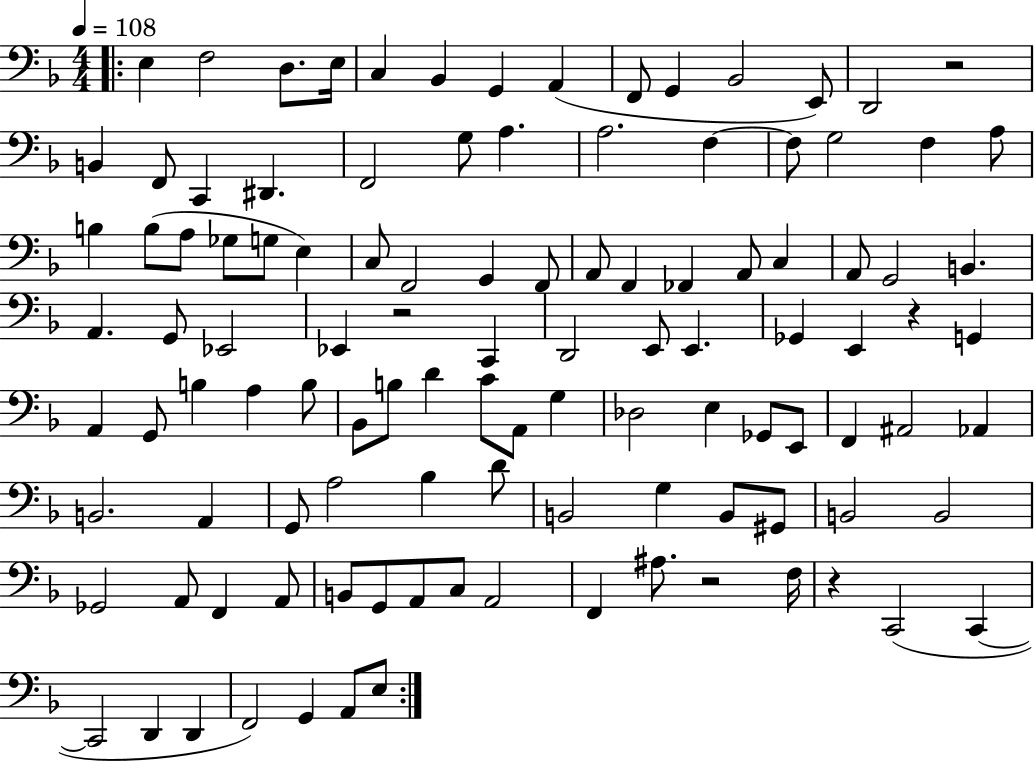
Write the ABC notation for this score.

X:1
T:
M:4/4
L:1/8
Q:1/4=108
K:F clef=bass
|: E,2 F,4 D,3/2 E,/2 | C,2 B,,2 G,,2 (A,,2 | F,, G,,2 B,,4 E,,) | D,,4 z4 |
=B,,2 F,, C,,2 ^D,,3 | F,,4 G, A,3 | A,6 F,2- | F, G,4 F,2 A, |
=B,2 (=B, A, _G, =G, E,2) | C, F,,4 G,,2 F,, | A,, F,,2 _F,,2 A,, C,2 | A,, G,,4 =B,,3 |
A,,3 G,, _E,,4 | _E,,2 z4 C,,2 | D,,4 E,, E,,3 | _G,,2 E,,2 z2 =G,,2 |
A,,2 G,, =B,2 A,2 =B, | B,, =B, D2 C A,, G,2 | _D,4 E,2 _G,, E,, | F,,2 ^A,,4 _A,,2 |
=B,,6 A,,2 | G,, A,4 B,2 D | =B,,4 G,2 =B,, ^G,, | =B,,4 =B,,4 |
_G,,4 A,, F,,2 A,, | =B,, G,, A,, C, A,,4 | F,,2 ^A,3/2 z4 F,/2 | z2 (C,,4 C,,2- |
C,,4 D,,2 D,,2 | F,,4) G,,2 A,, E, :|